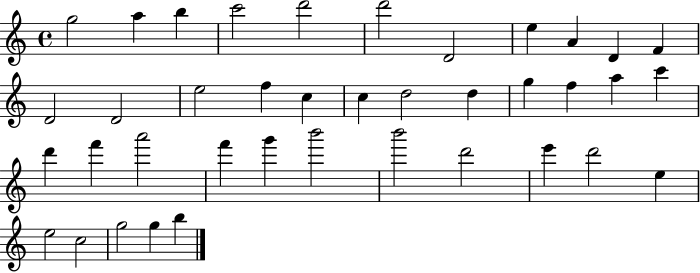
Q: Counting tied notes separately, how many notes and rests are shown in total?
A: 39